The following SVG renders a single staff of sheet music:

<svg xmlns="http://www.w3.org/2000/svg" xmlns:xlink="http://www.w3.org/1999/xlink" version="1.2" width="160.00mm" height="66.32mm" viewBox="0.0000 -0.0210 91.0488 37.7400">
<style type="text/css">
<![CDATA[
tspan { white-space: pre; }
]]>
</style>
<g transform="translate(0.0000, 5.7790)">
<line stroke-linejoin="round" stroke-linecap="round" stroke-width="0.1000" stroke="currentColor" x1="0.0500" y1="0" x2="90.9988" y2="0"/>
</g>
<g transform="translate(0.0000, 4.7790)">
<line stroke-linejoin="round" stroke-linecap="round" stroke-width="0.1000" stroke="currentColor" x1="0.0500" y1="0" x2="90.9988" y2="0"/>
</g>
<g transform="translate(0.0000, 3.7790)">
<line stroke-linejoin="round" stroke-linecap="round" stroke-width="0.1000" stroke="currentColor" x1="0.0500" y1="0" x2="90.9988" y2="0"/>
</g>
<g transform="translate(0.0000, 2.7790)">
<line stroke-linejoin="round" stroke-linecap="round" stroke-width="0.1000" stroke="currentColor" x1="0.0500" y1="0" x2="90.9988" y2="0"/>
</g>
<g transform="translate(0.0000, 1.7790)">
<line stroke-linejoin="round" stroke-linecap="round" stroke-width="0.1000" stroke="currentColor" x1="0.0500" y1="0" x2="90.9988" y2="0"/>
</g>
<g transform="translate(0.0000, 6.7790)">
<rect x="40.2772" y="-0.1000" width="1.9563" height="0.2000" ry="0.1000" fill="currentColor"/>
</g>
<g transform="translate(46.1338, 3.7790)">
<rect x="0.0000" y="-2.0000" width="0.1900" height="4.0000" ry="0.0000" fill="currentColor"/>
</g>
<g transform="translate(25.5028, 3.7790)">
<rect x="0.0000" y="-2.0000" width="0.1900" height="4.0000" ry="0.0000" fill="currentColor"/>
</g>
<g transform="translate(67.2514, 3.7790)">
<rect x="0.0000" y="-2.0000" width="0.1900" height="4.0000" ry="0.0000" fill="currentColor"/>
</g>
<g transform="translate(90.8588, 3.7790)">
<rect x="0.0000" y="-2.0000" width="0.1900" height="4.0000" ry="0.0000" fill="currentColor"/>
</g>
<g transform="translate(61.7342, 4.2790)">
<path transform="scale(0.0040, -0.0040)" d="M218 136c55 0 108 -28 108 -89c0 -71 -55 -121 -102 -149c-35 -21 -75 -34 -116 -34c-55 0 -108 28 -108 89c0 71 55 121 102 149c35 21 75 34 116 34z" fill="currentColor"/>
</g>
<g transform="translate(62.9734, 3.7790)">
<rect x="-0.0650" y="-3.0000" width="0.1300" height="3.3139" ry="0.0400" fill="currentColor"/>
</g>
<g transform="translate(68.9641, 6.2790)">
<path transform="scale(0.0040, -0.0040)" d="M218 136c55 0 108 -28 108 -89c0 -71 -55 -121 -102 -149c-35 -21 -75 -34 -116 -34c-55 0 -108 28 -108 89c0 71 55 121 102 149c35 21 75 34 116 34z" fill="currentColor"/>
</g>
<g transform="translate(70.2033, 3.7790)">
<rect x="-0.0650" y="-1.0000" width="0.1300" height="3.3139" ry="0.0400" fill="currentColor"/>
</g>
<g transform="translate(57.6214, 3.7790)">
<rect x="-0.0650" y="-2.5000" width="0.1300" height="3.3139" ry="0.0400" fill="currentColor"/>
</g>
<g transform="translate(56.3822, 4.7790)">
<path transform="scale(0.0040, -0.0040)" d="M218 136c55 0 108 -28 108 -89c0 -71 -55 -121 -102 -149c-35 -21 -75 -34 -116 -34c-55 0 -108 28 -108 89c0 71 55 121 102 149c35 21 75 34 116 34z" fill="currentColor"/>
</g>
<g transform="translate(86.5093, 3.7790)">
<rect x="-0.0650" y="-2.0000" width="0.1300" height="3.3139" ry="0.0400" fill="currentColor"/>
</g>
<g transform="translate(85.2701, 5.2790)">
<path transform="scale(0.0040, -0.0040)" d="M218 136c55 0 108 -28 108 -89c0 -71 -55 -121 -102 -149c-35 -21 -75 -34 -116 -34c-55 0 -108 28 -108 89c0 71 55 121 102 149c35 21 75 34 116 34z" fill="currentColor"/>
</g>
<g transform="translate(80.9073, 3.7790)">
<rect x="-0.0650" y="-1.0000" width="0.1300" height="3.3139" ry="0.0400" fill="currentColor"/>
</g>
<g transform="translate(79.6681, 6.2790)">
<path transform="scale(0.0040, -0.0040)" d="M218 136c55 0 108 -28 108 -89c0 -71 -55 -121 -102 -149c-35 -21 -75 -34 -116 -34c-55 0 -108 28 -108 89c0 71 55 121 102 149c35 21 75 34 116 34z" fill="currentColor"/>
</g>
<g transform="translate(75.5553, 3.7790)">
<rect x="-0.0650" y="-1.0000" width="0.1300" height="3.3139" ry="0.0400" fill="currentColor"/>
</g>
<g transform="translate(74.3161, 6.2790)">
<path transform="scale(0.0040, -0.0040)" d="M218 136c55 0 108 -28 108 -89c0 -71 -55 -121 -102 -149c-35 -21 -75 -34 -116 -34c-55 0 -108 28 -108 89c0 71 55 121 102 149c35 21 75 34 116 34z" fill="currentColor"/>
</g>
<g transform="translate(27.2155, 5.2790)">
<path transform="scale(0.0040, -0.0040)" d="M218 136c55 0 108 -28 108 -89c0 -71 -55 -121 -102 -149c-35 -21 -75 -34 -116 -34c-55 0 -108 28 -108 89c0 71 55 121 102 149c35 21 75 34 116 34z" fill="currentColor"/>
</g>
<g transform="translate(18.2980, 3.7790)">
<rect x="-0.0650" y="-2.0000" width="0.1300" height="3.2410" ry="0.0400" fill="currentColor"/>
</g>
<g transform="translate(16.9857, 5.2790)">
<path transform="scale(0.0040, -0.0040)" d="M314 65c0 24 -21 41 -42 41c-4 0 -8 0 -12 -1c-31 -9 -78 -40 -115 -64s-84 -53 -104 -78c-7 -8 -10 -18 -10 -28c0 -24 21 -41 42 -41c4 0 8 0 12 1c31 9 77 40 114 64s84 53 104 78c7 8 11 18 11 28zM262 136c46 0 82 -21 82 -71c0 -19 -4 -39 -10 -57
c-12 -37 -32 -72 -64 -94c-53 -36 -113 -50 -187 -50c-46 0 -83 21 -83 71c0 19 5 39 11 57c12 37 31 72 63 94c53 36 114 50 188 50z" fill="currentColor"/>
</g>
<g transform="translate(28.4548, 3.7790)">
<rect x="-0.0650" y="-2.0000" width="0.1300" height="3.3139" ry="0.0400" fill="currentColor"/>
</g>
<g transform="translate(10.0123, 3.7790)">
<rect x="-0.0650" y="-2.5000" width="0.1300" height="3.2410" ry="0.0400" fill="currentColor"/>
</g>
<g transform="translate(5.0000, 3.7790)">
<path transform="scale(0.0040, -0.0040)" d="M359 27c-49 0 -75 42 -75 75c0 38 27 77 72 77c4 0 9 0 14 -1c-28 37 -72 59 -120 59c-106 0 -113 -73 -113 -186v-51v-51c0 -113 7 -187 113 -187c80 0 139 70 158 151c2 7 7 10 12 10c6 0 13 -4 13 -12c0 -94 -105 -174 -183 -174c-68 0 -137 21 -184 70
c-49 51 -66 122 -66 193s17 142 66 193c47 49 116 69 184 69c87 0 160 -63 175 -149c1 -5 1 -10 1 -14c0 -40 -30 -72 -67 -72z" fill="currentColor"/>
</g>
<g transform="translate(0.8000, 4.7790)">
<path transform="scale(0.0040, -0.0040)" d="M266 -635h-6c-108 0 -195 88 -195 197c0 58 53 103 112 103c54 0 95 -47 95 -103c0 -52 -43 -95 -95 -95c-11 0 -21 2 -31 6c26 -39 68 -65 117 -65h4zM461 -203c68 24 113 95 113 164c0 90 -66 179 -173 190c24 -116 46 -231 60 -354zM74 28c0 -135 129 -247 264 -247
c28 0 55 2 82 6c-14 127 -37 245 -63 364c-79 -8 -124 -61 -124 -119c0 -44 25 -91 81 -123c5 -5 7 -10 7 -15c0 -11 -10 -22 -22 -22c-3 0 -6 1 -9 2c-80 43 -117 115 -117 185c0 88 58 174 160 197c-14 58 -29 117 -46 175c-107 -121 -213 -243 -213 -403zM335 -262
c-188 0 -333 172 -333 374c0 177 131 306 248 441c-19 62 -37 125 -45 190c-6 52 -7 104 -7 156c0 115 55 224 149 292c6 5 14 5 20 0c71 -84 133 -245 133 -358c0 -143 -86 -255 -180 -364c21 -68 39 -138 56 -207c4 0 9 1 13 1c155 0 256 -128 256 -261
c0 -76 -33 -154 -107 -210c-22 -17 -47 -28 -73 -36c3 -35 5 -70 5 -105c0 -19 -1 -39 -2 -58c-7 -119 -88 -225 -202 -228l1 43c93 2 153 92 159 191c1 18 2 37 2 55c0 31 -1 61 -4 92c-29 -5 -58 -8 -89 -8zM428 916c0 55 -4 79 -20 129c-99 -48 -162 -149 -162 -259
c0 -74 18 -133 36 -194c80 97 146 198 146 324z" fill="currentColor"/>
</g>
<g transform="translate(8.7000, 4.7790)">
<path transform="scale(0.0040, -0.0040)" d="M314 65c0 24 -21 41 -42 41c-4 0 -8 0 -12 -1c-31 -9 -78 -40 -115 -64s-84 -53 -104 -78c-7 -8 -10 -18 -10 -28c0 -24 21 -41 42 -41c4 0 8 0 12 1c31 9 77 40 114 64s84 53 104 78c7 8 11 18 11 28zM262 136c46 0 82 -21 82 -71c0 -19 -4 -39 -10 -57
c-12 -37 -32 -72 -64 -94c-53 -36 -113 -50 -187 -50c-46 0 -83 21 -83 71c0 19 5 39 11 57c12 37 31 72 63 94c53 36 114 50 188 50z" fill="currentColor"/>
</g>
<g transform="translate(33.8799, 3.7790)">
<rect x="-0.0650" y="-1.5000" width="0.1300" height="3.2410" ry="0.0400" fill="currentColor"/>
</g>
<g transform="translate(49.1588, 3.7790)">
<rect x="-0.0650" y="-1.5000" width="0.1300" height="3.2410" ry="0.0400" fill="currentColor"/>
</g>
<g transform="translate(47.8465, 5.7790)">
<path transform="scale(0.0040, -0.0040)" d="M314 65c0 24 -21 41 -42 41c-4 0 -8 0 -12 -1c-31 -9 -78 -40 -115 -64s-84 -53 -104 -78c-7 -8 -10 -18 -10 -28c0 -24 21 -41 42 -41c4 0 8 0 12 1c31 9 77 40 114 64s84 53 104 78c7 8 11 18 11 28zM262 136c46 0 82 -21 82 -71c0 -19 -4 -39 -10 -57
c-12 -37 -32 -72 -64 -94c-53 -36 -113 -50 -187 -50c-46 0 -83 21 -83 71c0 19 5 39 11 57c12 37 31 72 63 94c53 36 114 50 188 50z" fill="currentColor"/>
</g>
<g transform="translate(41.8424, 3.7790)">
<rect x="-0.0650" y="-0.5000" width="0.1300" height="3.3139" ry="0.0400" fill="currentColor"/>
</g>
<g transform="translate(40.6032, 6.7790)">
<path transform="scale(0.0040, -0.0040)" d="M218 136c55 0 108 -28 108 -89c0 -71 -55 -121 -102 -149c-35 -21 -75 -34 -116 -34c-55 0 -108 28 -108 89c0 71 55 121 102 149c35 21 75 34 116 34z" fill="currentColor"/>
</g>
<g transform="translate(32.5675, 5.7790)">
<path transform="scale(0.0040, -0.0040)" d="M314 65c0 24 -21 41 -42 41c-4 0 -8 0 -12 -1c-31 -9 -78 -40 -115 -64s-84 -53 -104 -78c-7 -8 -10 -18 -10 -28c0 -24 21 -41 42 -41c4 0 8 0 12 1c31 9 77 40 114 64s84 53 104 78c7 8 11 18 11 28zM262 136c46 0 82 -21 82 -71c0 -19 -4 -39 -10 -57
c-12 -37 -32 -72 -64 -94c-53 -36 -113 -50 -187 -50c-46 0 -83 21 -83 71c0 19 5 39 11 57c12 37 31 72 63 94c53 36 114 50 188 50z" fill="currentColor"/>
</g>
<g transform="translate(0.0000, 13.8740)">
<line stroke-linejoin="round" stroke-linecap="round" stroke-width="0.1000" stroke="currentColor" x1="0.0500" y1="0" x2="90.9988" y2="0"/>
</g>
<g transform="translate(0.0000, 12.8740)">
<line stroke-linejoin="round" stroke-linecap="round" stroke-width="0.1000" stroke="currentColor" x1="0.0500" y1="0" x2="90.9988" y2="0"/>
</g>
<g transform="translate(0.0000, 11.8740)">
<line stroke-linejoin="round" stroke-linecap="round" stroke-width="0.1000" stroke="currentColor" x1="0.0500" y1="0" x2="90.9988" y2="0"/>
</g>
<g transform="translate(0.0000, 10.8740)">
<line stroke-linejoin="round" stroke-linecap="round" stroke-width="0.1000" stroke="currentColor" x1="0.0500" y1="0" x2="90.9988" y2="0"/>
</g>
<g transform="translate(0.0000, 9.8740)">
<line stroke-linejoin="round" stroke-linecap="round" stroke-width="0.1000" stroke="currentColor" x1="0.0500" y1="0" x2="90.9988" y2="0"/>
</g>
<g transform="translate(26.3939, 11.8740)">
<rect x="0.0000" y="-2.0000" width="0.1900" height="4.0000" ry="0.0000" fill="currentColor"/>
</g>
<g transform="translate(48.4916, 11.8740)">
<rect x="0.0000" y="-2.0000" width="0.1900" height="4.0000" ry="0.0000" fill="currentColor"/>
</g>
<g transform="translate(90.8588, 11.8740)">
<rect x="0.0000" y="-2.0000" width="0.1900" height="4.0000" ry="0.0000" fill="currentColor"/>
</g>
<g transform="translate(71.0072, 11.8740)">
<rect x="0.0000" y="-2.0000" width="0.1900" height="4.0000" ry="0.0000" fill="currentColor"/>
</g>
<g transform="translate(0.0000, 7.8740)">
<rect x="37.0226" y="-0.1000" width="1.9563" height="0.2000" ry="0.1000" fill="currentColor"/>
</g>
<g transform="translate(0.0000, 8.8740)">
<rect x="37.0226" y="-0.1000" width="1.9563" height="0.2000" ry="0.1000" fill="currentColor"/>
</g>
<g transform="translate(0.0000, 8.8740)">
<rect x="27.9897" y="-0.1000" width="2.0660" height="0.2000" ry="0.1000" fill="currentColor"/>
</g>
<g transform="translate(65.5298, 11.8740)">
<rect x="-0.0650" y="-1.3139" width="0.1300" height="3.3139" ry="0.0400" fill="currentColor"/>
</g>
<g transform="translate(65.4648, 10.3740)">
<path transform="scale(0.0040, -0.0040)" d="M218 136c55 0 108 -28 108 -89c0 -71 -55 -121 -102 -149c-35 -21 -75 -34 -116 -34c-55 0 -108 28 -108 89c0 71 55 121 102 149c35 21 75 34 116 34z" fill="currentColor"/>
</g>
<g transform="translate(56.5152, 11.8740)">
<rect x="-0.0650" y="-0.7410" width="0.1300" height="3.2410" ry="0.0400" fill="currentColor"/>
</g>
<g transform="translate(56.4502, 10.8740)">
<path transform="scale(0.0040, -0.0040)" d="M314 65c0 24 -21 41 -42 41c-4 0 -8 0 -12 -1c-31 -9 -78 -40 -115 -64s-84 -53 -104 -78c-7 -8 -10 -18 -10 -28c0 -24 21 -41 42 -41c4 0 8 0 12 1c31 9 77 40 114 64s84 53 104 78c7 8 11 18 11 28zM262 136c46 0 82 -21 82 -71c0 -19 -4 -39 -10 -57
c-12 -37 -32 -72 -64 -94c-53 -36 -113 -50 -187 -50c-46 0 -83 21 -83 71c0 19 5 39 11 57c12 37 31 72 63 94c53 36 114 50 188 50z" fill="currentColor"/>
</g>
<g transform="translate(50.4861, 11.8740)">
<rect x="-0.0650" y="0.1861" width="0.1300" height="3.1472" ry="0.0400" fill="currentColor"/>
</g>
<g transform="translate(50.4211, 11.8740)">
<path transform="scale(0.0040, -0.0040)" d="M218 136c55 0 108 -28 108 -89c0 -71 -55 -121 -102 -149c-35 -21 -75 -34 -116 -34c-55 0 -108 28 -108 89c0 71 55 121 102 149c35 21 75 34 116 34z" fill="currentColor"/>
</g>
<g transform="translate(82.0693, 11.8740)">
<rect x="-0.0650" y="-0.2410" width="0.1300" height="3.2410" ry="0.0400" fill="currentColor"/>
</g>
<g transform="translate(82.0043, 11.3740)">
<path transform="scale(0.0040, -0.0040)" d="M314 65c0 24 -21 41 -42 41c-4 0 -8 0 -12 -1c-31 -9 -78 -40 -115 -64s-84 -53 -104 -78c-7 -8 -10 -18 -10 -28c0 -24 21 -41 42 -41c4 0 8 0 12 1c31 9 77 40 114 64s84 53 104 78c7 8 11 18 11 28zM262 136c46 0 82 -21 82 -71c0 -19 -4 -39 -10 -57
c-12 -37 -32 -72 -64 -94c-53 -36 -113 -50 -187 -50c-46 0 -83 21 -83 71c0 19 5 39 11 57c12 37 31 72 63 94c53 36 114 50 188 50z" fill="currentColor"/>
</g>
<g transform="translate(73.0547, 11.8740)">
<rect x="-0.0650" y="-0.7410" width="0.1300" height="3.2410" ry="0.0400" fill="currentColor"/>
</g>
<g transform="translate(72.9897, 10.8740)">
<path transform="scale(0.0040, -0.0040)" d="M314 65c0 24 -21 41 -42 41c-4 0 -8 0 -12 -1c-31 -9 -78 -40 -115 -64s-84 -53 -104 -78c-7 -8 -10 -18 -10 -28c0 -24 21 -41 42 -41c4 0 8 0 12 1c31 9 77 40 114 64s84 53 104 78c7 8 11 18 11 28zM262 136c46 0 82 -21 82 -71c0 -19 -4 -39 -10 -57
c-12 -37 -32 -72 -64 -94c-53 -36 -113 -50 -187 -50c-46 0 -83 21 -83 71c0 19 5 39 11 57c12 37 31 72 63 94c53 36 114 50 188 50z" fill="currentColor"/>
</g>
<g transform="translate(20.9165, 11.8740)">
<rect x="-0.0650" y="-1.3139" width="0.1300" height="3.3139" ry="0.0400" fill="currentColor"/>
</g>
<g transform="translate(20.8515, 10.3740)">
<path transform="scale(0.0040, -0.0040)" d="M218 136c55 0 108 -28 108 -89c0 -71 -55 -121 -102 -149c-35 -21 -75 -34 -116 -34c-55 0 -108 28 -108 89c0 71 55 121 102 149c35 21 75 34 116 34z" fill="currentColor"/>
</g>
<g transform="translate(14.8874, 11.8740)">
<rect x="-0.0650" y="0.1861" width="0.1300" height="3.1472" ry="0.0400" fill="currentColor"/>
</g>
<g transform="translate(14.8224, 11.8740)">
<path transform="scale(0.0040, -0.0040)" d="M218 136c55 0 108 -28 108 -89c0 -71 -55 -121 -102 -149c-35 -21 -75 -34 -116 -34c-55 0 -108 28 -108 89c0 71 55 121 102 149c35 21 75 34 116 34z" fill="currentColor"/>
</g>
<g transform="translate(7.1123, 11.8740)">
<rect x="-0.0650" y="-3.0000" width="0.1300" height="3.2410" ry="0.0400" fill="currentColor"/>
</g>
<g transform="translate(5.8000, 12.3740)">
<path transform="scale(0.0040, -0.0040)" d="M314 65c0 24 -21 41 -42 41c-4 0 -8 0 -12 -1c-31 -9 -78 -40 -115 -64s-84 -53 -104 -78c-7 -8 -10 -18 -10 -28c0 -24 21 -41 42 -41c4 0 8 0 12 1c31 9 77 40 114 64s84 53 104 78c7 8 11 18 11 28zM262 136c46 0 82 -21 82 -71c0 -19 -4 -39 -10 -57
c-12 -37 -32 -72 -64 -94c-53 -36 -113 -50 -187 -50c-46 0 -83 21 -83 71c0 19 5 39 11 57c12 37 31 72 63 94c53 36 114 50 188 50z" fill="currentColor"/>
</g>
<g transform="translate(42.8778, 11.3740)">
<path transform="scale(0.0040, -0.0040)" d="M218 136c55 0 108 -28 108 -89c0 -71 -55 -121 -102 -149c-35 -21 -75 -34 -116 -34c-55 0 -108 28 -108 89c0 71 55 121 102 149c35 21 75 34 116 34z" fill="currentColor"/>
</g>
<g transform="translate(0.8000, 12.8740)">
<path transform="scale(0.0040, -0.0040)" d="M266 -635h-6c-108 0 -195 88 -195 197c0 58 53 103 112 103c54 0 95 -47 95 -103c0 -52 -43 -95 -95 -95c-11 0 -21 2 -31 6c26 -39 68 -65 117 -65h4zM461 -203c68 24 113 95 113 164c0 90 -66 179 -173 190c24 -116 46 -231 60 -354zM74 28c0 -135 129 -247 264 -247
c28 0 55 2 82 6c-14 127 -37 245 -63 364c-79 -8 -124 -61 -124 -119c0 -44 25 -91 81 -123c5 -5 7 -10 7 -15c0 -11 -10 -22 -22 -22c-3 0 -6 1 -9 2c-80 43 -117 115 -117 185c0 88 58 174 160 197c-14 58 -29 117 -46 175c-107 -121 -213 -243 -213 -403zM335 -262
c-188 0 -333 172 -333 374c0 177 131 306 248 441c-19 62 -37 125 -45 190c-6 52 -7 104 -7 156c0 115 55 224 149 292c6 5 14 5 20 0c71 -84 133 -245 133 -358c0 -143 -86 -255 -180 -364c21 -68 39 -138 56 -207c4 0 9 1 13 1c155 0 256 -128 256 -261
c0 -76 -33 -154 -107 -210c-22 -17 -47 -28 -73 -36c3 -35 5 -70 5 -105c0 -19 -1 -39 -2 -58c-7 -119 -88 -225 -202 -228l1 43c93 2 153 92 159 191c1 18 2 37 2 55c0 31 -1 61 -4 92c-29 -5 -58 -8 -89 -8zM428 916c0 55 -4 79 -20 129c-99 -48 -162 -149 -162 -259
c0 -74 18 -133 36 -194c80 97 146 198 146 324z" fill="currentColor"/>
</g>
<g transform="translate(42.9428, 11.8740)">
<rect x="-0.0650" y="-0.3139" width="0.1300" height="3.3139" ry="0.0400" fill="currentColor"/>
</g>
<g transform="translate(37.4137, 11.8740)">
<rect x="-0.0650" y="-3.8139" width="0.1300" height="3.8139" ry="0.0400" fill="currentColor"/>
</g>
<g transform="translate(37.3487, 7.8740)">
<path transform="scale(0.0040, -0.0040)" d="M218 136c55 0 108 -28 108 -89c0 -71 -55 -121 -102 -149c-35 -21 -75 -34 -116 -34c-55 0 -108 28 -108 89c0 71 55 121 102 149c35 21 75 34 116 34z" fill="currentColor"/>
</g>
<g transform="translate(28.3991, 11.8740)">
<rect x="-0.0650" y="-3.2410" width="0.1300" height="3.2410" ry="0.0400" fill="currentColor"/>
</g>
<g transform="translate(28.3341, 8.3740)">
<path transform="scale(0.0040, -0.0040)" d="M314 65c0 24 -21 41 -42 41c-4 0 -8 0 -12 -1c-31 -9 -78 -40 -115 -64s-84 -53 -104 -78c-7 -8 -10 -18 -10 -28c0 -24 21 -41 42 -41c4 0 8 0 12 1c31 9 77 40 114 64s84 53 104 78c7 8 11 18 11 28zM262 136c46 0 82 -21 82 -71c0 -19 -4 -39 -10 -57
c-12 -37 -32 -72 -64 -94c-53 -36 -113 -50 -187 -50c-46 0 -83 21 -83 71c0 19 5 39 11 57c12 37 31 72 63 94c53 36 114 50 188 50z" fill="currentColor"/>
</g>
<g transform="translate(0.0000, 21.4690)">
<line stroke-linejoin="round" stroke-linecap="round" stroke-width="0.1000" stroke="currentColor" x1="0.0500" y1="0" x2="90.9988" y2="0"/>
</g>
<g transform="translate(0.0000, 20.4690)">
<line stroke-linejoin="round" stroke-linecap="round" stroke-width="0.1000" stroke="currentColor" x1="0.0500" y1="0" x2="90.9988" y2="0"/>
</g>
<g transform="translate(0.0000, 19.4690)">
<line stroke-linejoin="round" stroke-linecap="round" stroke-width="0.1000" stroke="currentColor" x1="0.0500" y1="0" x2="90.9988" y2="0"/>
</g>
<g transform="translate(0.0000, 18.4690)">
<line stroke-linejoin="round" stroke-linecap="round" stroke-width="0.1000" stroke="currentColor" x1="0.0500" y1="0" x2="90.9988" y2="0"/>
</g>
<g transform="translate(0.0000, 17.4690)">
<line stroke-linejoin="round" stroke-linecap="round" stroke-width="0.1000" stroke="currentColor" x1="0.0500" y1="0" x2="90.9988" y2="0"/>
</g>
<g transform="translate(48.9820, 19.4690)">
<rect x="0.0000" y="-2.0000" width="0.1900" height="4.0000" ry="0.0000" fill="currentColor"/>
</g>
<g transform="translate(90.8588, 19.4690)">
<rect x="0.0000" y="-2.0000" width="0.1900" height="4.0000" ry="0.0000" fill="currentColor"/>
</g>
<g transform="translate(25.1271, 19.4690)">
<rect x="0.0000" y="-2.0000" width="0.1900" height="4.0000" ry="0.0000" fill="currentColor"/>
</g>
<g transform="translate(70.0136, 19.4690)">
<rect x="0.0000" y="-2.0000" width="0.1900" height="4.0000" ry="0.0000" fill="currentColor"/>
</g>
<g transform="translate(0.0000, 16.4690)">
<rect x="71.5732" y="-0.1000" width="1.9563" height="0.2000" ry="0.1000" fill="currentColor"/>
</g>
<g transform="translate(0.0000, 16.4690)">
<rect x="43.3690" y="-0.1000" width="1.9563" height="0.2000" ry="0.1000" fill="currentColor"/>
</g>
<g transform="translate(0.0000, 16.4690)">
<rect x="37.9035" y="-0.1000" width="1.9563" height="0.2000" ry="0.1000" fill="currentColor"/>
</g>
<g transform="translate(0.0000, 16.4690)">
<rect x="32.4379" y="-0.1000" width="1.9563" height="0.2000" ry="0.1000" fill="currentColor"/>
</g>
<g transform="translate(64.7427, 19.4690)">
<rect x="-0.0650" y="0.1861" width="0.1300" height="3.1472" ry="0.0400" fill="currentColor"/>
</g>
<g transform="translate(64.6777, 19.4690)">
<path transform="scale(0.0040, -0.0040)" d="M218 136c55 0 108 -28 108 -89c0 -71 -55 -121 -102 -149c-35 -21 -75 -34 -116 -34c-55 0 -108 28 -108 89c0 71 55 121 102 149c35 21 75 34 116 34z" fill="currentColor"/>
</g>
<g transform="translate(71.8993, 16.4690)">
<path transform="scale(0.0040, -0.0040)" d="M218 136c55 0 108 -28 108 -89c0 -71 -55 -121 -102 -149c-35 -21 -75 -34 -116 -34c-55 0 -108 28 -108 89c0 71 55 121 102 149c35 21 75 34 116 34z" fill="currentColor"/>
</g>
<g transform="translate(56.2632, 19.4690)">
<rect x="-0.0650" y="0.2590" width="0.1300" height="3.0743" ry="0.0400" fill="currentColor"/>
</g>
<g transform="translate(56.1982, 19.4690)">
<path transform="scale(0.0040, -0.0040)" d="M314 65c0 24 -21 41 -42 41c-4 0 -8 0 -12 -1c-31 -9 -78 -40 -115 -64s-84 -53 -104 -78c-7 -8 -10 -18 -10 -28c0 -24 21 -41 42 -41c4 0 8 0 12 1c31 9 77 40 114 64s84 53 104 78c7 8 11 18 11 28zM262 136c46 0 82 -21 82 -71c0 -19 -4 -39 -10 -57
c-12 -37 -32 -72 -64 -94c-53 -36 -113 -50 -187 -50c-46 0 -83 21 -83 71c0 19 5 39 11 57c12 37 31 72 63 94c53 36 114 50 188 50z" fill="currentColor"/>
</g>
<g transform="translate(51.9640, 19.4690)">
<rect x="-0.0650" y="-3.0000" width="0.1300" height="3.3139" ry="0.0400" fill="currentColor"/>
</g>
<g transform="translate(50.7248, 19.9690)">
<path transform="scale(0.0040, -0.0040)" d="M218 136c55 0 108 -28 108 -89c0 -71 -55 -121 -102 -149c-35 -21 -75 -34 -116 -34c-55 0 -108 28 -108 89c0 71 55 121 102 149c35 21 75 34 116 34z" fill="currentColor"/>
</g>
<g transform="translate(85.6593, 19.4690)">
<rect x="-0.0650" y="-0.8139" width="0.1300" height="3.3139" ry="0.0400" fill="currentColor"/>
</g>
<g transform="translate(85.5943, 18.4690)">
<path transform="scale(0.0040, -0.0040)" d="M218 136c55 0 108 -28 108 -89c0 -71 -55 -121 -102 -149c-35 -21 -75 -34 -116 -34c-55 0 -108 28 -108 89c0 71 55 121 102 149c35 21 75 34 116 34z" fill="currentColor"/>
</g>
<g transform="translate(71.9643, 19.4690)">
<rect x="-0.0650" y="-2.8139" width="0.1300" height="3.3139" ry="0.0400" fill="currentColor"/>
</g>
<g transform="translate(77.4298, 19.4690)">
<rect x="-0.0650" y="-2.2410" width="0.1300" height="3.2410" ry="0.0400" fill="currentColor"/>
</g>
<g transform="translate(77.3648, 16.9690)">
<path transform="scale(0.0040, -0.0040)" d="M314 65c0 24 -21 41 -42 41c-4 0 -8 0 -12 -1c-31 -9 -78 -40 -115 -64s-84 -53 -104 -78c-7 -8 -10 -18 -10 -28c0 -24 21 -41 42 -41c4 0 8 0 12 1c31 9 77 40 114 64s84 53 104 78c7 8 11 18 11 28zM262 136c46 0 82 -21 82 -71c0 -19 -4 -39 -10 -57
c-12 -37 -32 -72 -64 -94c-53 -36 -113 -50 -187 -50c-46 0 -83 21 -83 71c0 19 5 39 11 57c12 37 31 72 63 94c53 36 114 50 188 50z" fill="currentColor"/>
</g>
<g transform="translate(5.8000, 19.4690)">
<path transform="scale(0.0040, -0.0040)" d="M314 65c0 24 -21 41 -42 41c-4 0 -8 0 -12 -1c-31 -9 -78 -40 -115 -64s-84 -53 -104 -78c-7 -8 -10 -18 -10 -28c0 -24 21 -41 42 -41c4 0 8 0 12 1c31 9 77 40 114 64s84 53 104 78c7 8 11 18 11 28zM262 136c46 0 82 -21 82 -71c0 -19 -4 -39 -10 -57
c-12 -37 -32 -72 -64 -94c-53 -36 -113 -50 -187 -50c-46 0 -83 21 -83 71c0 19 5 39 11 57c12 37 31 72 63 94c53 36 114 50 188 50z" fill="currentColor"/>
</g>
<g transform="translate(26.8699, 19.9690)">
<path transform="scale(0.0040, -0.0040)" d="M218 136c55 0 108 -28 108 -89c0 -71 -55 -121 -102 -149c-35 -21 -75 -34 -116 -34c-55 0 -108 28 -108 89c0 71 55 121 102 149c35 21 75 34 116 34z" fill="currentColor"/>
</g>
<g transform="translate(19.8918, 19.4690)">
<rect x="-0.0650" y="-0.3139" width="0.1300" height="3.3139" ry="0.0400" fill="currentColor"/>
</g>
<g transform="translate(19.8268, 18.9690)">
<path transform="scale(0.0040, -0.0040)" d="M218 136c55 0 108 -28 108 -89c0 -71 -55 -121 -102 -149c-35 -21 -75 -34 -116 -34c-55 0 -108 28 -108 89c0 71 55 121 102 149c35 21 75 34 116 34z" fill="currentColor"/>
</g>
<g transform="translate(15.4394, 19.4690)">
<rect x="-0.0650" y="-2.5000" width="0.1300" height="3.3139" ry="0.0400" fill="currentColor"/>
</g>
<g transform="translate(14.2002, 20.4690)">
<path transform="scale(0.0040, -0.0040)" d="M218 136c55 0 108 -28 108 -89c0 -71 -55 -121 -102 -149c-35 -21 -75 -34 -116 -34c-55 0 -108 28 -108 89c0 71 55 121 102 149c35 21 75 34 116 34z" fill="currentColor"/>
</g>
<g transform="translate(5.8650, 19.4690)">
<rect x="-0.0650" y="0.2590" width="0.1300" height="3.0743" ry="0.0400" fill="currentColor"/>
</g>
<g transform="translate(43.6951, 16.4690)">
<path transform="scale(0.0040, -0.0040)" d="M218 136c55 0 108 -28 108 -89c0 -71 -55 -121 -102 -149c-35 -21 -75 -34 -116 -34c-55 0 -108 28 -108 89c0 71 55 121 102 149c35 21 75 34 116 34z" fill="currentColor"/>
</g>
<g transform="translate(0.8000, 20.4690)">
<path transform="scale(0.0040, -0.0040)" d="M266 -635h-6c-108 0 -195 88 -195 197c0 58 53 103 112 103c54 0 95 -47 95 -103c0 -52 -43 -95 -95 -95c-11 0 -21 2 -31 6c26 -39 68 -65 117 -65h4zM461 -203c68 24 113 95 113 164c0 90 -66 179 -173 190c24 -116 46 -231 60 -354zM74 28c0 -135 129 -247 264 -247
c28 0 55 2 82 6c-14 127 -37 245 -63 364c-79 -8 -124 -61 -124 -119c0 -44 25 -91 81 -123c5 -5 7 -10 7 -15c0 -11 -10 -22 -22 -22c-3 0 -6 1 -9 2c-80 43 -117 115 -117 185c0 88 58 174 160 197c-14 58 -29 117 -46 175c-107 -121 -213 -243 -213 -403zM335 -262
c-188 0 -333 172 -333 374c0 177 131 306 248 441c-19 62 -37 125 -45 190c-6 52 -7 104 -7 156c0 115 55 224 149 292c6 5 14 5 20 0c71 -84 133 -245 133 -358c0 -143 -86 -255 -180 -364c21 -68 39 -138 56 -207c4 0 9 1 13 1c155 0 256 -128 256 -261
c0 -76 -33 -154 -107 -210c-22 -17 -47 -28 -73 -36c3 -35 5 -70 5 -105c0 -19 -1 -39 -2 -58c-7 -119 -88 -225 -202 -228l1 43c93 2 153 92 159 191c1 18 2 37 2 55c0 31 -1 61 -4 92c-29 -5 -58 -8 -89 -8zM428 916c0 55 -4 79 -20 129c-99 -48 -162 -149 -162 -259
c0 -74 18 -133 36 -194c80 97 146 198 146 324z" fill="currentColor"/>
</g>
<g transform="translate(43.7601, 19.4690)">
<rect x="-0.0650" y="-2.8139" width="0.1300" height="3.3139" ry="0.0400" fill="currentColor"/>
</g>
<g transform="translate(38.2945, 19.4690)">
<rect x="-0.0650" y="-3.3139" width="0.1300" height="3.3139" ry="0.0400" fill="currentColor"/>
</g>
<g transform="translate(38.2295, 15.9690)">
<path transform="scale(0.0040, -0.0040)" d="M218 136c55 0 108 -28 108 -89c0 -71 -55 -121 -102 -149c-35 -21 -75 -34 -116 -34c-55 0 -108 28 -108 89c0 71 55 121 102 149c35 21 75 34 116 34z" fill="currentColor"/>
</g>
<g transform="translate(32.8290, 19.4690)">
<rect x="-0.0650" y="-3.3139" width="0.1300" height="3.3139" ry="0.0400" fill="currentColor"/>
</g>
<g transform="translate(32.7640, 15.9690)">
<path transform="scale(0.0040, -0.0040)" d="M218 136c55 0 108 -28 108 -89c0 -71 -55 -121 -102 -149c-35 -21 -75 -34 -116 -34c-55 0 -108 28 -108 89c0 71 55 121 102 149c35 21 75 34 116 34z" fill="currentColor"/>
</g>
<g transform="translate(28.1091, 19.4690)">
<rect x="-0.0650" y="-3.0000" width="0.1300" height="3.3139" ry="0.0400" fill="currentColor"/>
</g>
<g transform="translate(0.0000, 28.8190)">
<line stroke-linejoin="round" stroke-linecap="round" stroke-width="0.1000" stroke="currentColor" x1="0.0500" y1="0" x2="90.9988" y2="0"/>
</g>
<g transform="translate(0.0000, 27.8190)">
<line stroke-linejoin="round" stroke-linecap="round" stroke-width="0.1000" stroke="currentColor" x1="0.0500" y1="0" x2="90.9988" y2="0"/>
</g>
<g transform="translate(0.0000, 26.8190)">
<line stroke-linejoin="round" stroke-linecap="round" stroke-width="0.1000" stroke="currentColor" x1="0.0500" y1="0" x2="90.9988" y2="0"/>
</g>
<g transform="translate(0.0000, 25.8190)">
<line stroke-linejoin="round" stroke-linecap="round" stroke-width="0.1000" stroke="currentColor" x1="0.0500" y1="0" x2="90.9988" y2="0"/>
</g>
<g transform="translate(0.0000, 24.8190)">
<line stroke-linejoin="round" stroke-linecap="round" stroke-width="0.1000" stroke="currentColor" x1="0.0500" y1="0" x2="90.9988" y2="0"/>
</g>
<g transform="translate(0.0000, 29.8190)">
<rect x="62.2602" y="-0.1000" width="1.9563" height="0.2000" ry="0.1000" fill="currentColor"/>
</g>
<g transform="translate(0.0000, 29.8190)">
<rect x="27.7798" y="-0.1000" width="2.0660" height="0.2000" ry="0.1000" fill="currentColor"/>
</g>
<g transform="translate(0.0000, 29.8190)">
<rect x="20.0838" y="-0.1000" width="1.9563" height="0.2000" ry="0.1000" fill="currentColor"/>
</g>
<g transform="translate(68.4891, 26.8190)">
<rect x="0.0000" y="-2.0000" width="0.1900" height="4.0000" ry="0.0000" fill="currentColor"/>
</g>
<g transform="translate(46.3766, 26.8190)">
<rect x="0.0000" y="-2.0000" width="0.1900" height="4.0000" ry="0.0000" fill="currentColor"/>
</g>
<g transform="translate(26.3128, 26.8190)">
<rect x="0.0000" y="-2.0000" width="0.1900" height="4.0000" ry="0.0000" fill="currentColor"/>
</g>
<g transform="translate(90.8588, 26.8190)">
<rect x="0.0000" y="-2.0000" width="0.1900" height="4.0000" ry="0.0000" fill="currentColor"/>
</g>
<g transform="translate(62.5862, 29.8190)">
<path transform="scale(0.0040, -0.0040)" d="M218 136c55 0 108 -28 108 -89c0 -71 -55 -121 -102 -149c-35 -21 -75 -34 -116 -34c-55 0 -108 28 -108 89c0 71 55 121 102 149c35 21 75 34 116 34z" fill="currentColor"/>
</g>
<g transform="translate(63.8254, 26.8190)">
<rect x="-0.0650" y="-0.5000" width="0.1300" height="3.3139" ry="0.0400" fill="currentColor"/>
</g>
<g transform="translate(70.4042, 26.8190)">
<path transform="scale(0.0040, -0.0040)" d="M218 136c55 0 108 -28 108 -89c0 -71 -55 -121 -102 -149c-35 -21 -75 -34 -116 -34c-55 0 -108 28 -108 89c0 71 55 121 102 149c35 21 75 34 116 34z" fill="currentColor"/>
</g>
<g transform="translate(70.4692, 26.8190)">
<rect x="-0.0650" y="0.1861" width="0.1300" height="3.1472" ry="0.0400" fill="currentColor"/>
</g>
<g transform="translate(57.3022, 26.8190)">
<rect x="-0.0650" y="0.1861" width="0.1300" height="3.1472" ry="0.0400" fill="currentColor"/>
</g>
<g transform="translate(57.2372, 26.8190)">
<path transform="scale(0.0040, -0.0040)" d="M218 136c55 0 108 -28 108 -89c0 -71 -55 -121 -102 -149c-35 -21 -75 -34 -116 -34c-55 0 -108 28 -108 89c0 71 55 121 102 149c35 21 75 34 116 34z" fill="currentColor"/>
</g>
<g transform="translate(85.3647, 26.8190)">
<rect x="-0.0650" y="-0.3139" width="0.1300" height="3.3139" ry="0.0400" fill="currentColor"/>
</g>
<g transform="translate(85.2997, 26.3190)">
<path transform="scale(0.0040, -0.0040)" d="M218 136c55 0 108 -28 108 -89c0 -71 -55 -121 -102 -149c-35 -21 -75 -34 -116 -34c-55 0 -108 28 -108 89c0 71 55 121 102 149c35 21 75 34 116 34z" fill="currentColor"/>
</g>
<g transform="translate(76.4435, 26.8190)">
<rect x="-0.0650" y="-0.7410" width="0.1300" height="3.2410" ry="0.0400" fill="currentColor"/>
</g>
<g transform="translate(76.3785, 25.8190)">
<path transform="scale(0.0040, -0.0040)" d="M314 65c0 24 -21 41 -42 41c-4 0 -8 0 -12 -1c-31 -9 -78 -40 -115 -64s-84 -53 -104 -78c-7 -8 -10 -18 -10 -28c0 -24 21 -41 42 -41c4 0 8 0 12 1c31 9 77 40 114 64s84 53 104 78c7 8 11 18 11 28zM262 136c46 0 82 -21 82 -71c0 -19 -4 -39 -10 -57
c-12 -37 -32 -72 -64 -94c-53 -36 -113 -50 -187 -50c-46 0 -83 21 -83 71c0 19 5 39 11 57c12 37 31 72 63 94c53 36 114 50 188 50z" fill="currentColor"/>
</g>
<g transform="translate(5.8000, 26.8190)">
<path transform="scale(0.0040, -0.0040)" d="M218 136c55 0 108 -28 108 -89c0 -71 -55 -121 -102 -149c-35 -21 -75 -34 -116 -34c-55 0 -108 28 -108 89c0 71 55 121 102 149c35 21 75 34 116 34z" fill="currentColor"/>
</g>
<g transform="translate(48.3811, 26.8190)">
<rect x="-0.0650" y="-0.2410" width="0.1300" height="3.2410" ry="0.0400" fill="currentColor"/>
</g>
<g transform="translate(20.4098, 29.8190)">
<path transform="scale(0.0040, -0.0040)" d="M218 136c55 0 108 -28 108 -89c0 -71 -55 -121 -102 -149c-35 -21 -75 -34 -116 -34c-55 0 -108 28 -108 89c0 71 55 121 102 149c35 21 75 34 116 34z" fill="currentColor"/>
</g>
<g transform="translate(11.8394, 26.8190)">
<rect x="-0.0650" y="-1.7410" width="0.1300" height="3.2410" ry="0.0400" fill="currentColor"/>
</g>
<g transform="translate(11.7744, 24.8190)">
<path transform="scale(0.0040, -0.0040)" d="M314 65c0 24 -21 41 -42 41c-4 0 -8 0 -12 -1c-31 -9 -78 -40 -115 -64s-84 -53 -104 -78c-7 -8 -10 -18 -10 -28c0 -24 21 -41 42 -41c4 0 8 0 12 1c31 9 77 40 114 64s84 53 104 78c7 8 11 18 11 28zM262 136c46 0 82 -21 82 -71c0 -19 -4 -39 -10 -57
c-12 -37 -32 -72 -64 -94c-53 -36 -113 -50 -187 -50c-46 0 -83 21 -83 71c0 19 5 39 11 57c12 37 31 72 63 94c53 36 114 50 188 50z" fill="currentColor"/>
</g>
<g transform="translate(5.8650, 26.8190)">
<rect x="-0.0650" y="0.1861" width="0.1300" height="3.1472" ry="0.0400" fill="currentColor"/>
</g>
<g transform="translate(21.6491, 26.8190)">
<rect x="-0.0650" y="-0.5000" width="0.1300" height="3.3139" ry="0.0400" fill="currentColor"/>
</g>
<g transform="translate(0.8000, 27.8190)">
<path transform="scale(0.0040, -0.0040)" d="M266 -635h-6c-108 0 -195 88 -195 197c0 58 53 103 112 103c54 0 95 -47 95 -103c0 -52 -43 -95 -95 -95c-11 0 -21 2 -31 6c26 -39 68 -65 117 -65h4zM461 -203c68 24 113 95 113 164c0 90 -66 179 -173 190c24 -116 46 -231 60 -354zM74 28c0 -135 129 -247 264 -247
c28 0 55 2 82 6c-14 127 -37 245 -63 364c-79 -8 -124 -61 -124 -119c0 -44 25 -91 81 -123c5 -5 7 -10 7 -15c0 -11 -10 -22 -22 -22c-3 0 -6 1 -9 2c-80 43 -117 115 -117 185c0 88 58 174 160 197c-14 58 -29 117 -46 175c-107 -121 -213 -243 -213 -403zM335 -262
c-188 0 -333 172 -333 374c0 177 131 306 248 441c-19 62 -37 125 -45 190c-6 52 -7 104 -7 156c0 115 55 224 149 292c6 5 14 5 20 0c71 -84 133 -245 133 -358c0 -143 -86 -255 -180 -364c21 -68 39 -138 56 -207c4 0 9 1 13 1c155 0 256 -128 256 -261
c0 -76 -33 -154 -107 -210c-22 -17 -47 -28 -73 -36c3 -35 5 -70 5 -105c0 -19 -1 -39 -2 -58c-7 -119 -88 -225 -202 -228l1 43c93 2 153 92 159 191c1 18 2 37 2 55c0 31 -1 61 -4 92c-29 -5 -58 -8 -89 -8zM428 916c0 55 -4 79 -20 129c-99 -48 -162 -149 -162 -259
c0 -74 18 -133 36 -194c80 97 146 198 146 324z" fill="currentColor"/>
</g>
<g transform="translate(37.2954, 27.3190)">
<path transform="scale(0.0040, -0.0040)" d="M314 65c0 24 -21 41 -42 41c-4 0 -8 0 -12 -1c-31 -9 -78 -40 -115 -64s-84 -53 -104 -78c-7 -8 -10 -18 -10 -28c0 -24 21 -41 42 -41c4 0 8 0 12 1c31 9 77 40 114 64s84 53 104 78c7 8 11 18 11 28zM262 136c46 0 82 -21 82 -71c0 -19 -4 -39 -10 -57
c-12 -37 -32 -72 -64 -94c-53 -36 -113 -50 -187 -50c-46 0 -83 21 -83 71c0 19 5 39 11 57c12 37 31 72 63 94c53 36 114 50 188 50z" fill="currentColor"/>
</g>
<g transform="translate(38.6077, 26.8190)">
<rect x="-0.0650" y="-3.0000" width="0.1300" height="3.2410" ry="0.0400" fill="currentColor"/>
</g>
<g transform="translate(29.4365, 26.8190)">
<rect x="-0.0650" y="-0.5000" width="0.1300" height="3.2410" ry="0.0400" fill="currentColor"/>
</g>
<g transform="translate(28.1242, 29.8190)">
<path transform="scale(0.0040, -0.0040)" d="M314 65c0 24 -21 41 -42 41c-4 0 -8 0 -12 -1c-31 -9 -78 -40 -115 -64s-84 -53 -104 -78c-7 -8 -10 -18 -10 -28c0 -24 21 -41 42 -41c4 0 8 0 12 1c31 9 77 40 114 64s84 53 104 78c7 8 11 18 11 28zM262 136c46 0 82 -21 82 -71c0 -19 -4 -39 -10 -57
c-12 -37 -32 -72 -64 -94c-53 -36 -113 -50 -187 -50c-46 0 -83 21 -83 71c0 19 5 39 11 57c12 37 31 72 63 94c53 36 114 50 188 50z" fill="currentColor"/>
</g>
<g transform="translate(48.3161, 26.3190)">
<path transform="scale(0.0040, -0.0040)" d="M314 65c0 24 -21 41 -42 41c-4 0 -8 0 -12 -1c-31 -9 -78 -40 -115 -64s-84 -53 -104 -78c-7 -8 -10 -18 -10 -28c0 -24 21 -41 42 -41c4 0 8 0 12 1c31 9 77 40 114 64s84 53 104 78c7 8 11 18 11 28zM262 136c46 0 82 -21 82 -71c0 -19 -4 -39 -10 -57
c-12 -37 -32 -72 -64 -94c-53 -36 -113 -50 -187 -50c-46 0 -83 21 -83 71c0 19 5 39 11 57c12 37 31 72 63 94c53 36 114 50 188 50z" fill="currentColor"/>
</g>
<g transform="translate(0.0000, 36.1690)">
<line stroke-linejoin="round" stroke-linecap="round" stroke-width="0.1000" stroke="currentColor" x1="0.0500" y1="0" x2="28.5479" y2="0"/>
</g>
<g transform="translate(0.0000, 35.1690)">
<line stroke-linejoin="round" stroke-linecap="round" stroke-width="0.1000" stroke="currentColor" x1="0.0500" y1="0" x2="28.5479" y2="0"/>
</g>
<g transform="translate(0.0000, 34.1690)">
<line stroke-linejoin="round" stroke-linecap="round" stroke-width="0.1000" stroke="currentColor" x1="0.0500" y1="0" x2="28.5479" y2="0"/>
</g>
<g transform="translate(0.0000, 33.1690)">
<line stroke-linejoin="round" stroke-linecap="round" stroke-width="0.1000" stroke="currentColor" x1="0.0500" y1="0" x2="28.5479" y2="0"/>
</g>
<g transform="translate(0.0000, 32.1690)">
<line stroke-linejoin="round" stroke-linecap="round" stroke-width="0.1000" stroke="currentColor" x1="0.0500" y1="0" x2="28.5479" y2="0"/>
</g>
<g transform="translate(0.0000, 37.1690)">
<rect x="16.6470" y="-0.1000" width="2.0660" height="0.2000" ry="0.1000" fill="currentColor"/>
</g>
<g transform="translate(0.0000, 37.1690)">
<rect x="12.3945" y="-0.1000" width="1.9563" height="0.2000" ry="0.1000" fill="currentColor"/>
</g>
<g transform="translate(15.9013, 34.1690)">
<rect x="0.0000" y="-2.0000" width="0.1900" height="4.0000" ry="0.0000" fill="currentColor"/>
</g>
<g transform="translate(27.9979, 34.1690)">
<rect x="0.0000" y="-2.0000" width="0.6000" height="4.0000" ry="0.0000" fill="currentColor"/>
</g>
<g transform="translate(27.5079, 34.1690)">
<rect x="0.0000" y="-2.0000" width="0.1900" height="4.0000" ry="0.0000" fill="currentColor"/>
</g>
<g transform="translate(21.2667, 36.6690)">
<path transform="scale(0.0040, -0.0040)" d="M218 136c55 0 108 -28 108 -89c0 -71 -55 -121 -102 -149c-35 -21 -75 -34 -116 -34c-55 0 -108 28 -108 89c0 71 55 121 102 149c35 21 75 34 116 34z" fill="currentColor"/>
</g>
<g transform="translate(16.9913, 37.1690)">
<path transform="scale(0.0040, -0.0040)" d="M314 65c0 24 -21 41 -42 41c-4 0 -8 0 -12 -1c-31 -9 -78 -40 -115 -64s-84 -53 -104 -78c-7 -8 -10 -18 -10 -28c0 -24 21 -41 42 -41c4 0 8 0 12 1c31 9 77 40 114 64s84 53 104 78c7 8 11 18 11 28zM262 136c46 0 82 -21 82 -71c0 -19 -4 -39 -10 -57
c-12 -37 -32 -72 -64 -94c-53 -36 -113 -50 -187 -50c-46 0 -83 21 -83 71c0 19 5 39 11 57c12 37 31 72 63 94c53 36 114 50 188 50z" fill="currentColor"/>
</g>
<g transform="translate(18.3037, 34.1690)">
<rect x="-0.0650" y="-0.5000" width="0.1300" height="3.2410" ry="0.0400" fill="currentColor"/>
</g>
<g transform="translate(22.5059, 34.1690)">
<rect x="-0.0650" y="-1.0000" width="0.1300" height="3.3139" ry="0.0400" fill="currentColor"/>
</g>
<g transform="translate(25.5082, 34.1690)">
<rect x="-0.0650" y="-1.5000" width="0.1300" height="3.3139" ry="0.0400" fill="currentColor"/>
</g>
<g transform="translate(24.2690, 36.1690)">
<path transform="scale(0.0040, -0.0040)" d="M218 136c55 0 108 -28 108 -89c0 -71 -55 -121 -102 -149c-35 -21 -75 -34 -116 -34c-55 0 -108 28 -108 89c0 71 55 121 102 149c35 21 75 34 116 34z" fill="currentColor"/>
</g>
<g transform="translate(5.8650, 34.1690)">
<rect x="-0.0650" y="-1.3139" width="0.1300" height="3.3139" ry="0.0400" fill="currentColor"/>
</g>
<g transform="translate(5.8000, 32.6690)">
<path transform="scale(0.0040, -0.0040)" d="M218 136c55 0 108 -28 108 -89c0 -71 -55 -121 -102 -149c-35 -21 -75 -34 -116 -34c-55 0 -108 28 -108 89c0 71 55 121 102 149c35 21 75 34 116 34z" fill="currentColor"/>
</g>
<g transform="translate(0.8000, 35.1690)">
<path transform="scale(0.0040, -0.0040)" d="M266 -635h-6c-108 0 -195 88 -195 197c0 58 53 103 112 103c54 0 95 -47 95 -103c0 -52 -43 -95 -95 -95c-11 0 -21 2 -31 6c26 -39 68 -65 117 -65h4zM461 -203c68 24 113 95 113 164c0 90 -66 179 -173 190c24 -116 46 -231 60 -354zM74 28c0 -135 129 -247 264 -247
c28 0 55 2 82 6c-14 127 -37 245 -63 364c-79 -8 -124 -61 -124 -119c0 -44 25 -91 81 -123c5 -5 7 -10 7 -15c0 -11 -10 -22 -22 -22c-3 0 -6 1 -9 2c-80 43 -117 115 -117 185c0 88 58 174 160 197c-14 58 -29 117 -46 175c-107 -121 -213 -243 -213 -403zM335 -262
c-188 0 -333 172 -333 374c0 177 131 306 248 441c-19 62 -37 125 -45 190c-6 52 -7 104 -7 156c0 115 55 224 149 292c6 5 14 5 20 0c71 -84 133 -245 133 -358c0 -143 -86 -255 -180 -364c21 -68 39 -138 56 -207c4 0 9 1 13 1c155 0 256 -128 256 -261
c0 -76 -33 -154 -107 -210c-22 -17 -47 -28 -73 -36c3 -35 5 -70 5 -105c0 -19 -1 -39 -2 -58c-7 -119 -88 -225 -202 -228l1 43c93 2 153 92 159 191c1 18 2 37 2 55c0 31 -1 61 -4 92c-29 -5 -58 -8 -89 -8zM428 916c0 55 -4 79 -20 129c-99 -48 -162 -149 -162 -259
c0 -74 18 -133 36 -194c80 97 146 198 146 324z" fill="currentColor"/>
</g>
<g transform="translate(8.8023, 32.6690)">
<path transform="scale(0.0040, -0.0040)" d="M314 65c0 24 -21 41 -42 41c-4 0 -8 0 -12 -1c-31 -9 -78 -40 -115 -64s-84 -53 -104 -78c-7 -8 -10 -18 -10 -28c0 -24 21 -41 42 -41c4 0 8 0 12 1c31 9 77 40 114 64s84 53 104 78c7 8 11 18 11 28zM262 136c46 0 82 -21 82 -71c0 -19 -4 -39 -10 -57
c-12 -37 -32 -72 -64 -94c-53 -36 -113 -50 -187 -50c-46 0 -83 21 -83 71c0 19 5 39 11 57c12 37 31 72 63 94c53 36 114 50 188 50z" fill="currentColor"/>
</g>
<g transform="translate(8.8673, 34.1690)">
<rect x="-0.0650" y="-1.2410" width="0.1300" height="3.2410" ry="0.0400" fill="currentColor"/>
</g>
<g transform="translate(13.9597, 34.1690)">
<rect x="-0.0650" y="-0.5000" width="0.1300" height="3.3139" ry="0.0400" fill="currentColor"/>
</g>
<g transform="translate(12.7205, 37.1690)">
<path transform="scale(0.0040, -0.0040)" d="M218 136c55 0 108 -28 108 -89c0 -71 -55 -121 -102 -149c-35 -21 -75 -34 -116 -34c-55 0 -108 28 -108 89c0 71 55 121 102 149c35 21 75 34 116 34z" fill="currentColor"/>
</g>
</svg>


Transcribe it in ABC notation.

X:1
T:
M:C
L:1/8
K:C
G4 F4 | F2 E4 C2 | E4 G2 A2 | D2 D2 D2 F2 |
A4 B2 e2 | b4 c'2 c2 | B2 d4 e2 | d4 c4 |
B4 G2 c2 | A2 b2 b2 a2 | A2 B4 B2 | a2 g4 d2 |
B2 f4 C2 | C4 A4 | c4 B2 C2 | B2 d4 c2 |
e2 e4 C2 | C4 D2 E2 |]